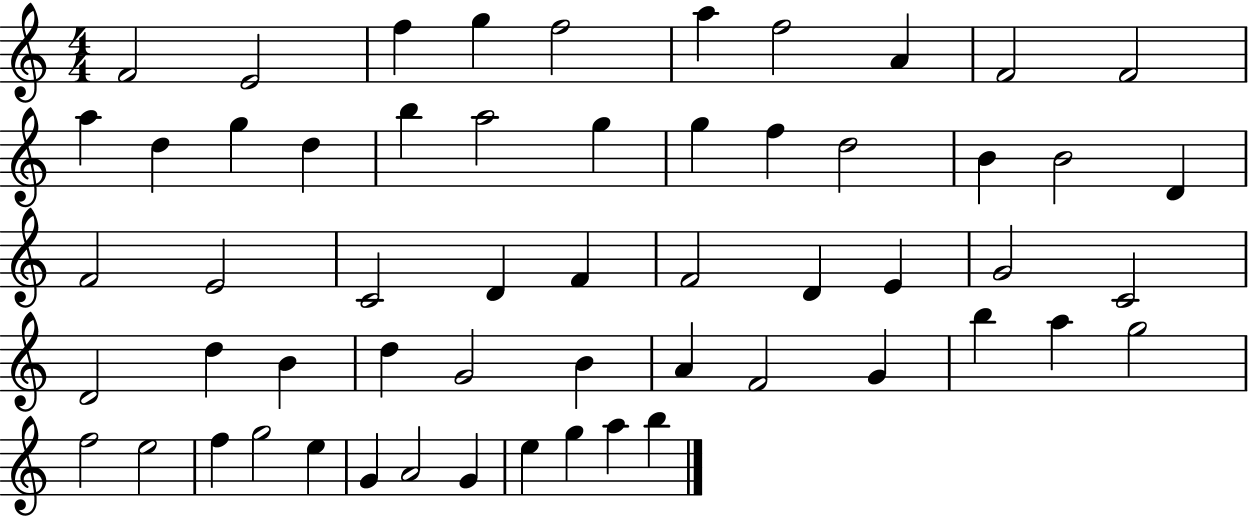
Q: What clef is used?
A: treble